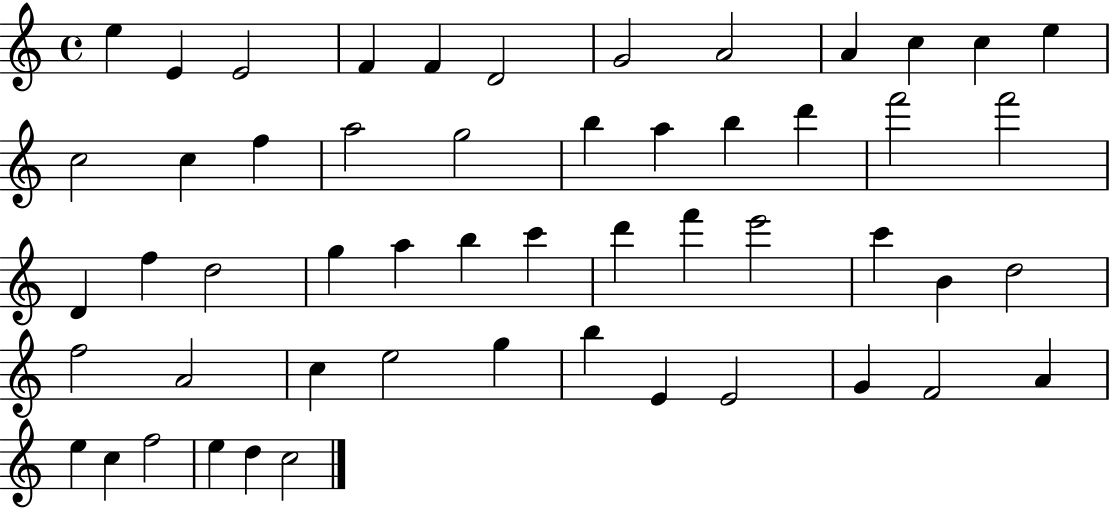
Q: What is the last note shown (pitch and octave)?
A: C5